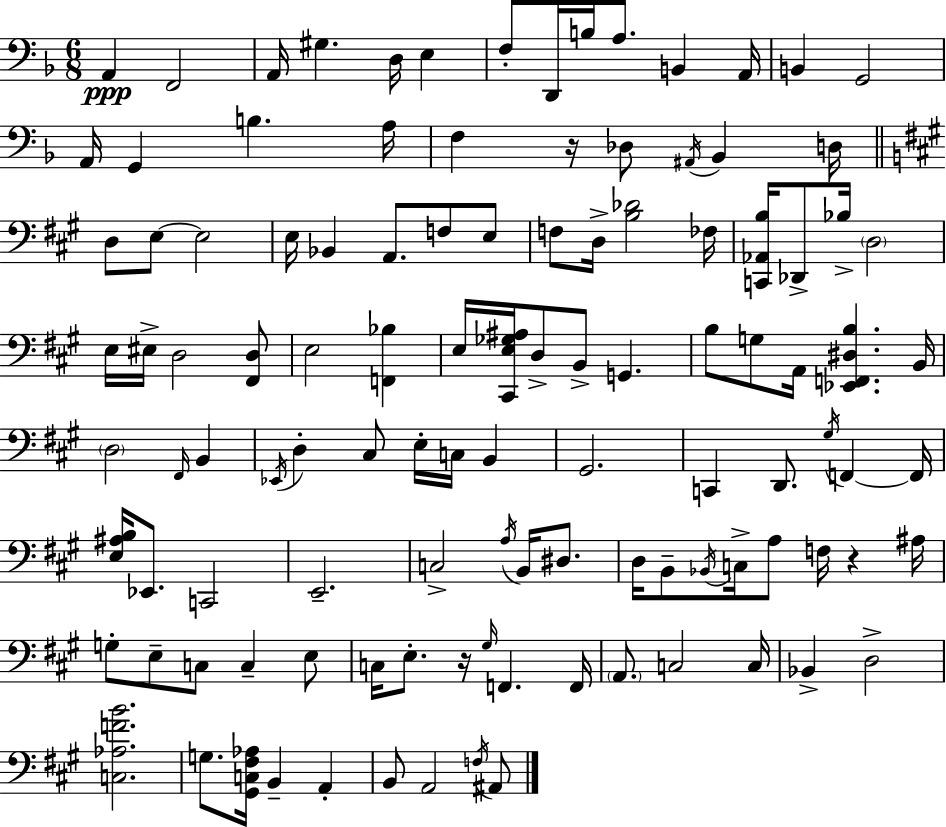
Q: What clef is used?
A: bass